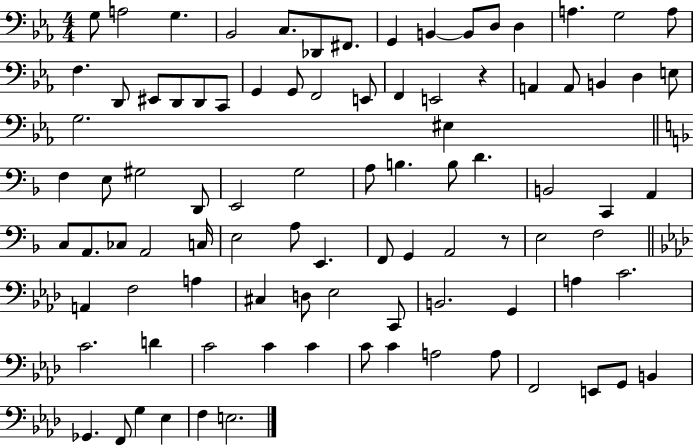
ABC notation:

X:1
T:
M:4/4
L:1/8
K:Eb clef=bass
G, =A,4 G,3 | B,,4 C,3/2 _D,, ^F,,3/2 | G,,2 =B,,2- =B,, D, D,2 | =A,3 G,4 =A, |
F,3 D,, ^E,, D,, D,, C,, | G,,2 G,, F,,4 =E,, | F,,2 =E,,4 z2 | =A,,2 =A,, =B,,2 D,2 =E, |
G,6 ^E,2 ||
K:F clef=bass
F,2 E, ^G,4 D,, | E,,4 G,4 | A, =B,3 =B, D3 | =B,,4 C,,2 A,,2 |
C, A,,3/2 _C, A,,4 =C,/2 | E,4 A, E,,3 | F,, G,,2 A,,4 z | E,4 F,4 ||
K:Ab clef=bass
=A,,2 F,4 =A,2 | ^C,2 =D, E,4 =C,, | =B,,6 G,,2 | =A,2 C6 |
C6 =D2 | C4 C2 C2 | C C2 =A,4 =A, | F,,4 =E,, G,, =B,,2 |
_G,,3 F,, =G,2 E,2 | F,2 =E,6 |]